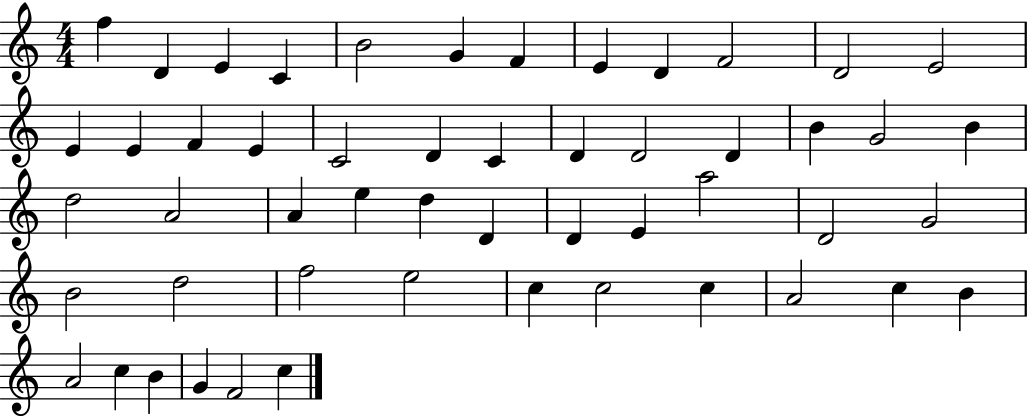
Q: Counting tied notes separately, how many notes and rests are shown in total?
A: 52